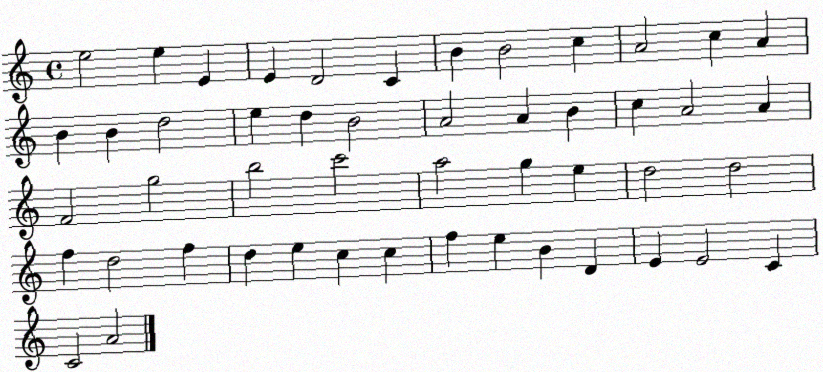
X:1
T:
M:C
L:1/8
K:C
e4 e2 E2 | E2 D4 C2 | B2 B4 c2 | A4 c2 A2 |
B2 B2 d4 | e2 d2 B4 | A4 A2 B2 | c2 A4 A2 |
F4 g4 | b4 c'4 | a4 g2 e2 | d4 d4 |
f2 d4 f2 | d2 e2 c2 c2 | f2 e2 B2 D2 | E2 E4 C2 |
C4 A4 |]